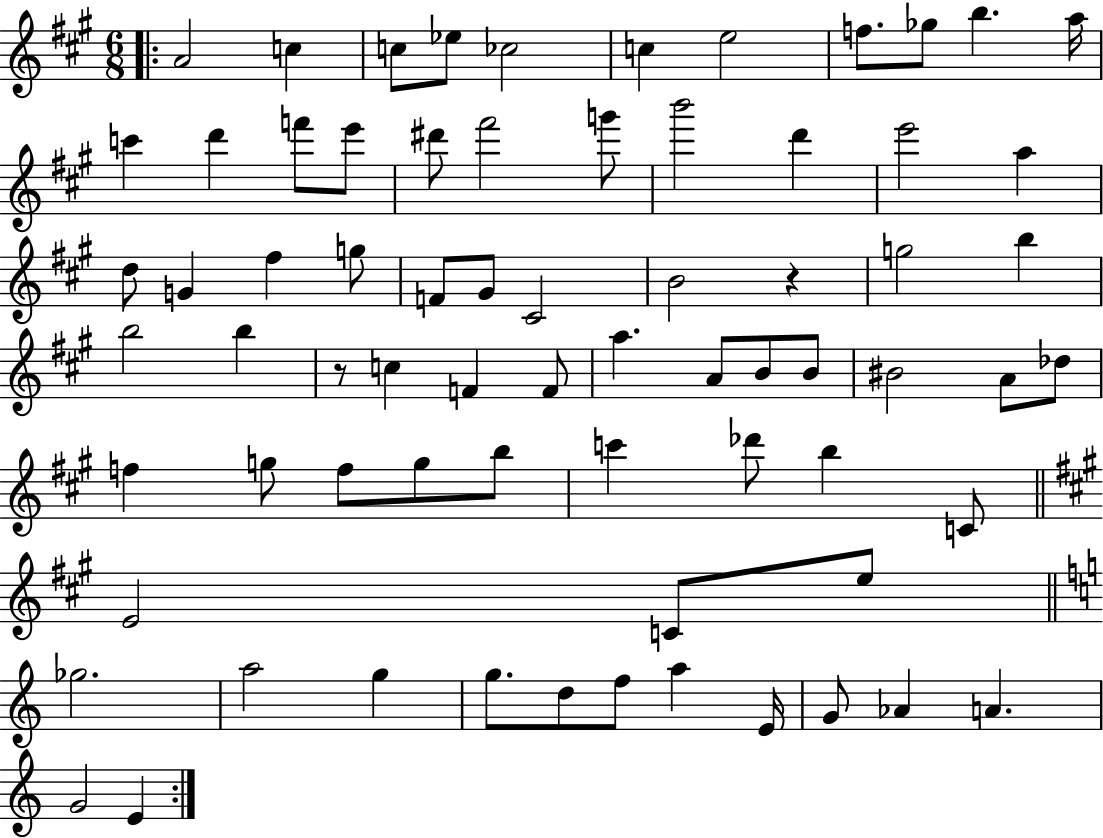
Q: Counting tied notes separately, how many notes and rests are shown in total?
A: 71